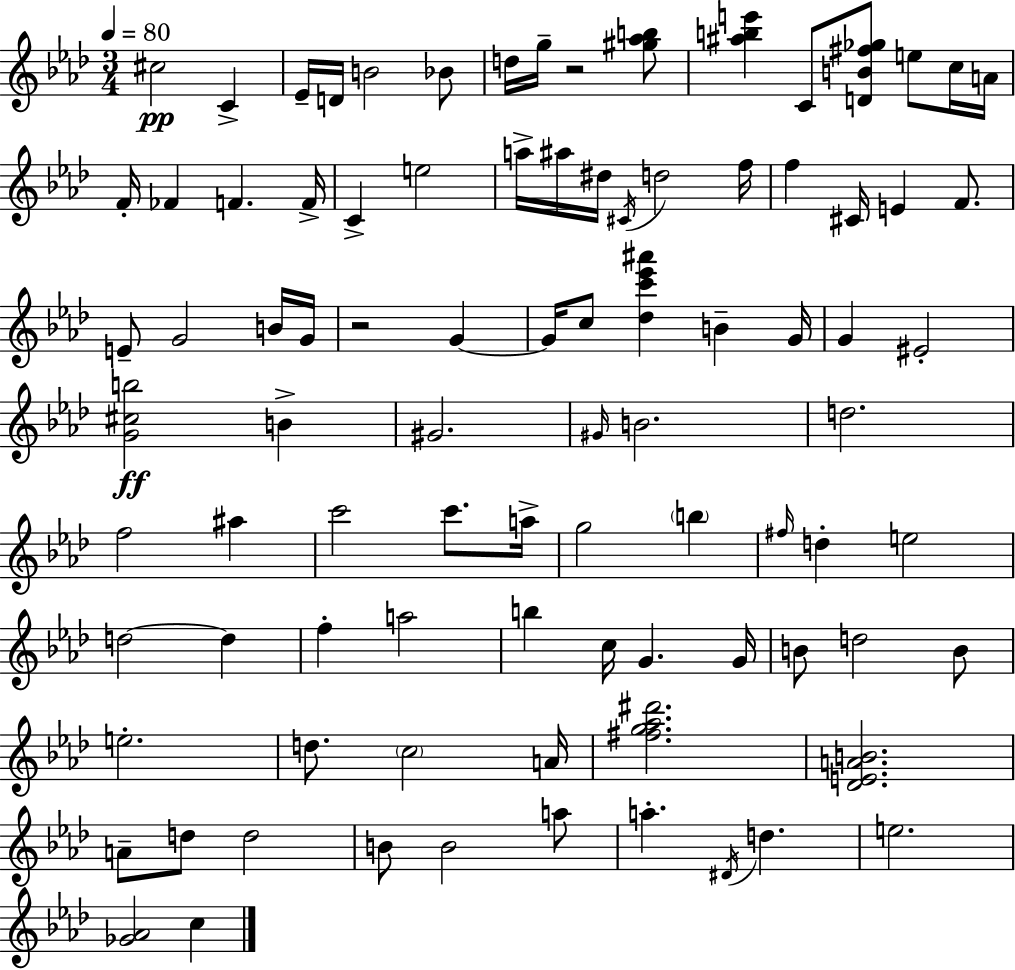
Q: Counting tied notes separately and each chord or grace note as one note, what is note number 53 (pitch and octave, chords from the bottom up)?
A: C6